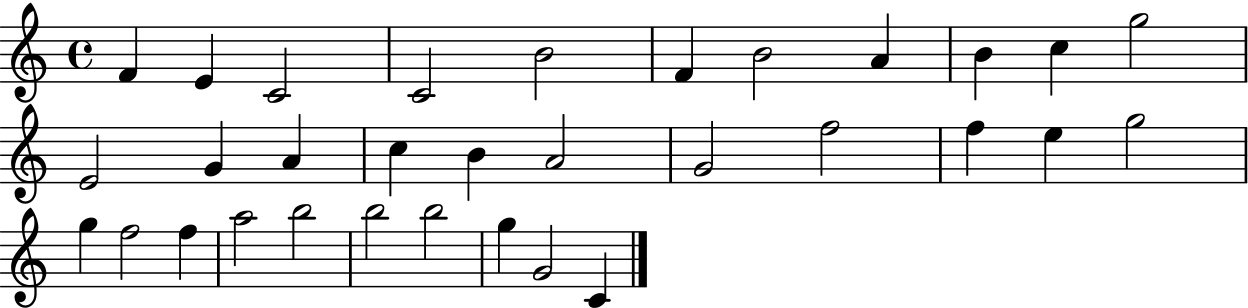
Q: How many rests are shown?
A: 0